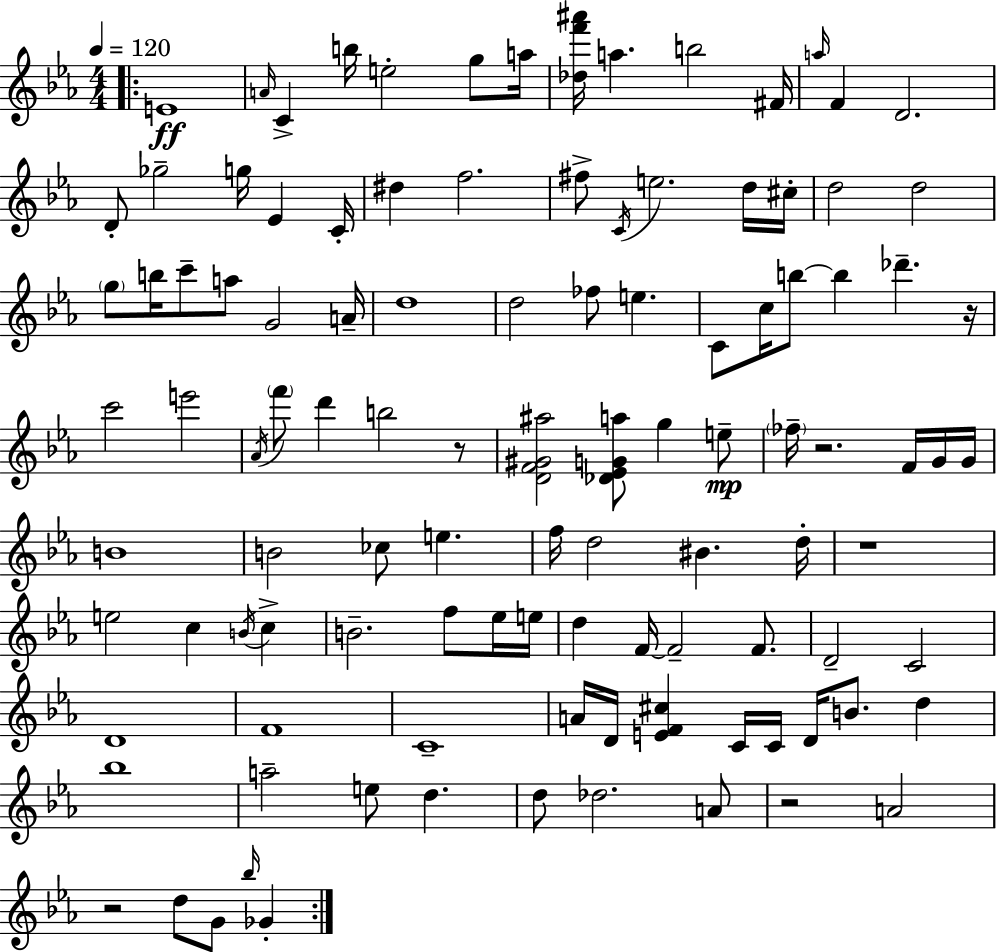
{
  \clef treble
  \numericTimeSignature
  \time 4/4
  \key ees \major
  \tempo 4 = 120
  \repeat volta 2 { \bar ".|:" e'1\ff | \grace { a'16 } c'4-> b''16 e''2-. g''8 a''16 | <des'' f''' ais'''>16 a''4. b''2 fis'16 | \grace { a''16 } f'4 d'2. | \break d'8-. ges''2-- g''16 ees'4 c'16-. | dis''4 f''2. | fis''8-> \acciaccatura { c'16 } e''2. d''16 cis''16-. | d''2 d''2 | \break \parenthesize g''8 b''16 c'''8-- a''8 g'2 a'16-- | d''1 | d''2 fes''8 e''4. | c'8 c''16 b''8~ b''4 des'''4.-- r16 | \break c'''2 e'''2 | \acciaccatura { aes'16 } \parenthesize f'''8 d'''4 b''2 r8 | <d' f' gis' ais''>2 <des' ees' g' a''>8 g''4 e''8--\mp | \parenthesize fes''16-- r2. f'16 g'16 g'16 | \break b'1 | b'2 ces''8 e''4. | f''16 d''2 bis'4. d''16-. | r1 | \break e''2 c''4 \acciaccatura { b'16 } c''4-> | b'2.-- f''8 ees''16 e''16 | d''4 f'16~ f'2-- f'8. | d'2-- c'2 | \break d'1 | f'1 | c'1-- | a'16 d'16 <e' f' cis''>4 c'16 c'16 d'16 b'8. d''4 | \break bes''1 | a''2-- e''8 d''4. | d''8 des''2. a'8 | r2 a'2 | \break r2 d''8 g'8 \grace { bes''16 } ges'4-. | }
}